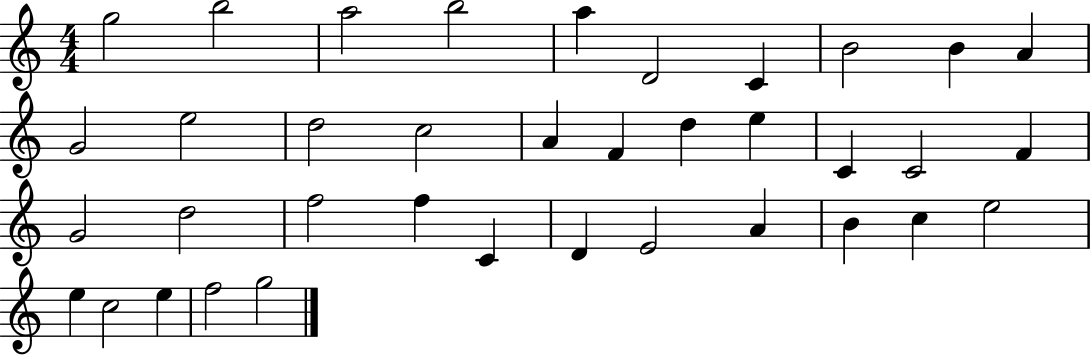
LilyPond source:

{
  \clef treble
  \numericTimeSignature
  \time 4/4
  \key c \major
  g''2 b''2 | a''2 b''2 | a''4 d'2 c'4 | b'2 b'4 a'4 | \break g'2 e''2 | d''2 c''2 | a'4 f'4 d''4 e''4 | c'4 c'2 f'4 | \break g'2 d''2 | f''2 f''4 c'4 | d'4 e'2 a'4 | b'4 c''4 e''2 | \break e''4 c''2 e''4 | f''2 g''2 | \bar "|."
}